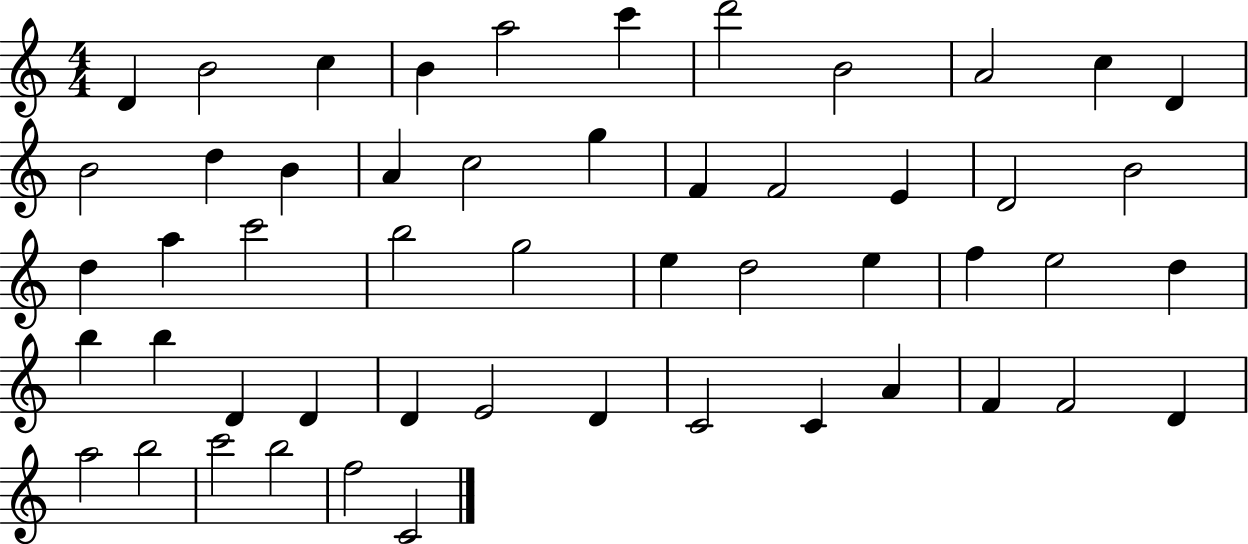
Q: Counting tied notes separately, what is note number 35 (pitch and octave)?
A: B5